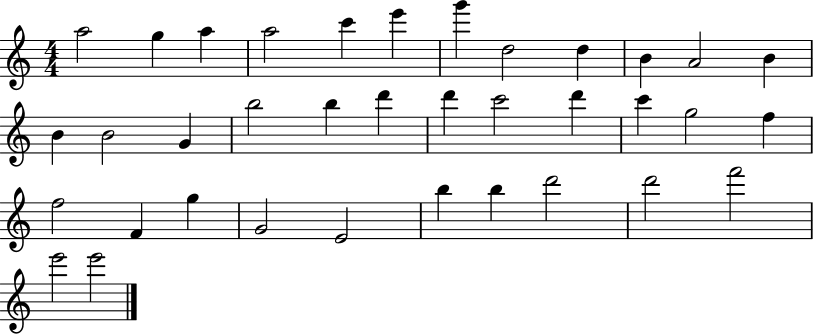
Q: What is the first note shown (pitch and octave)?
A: A5